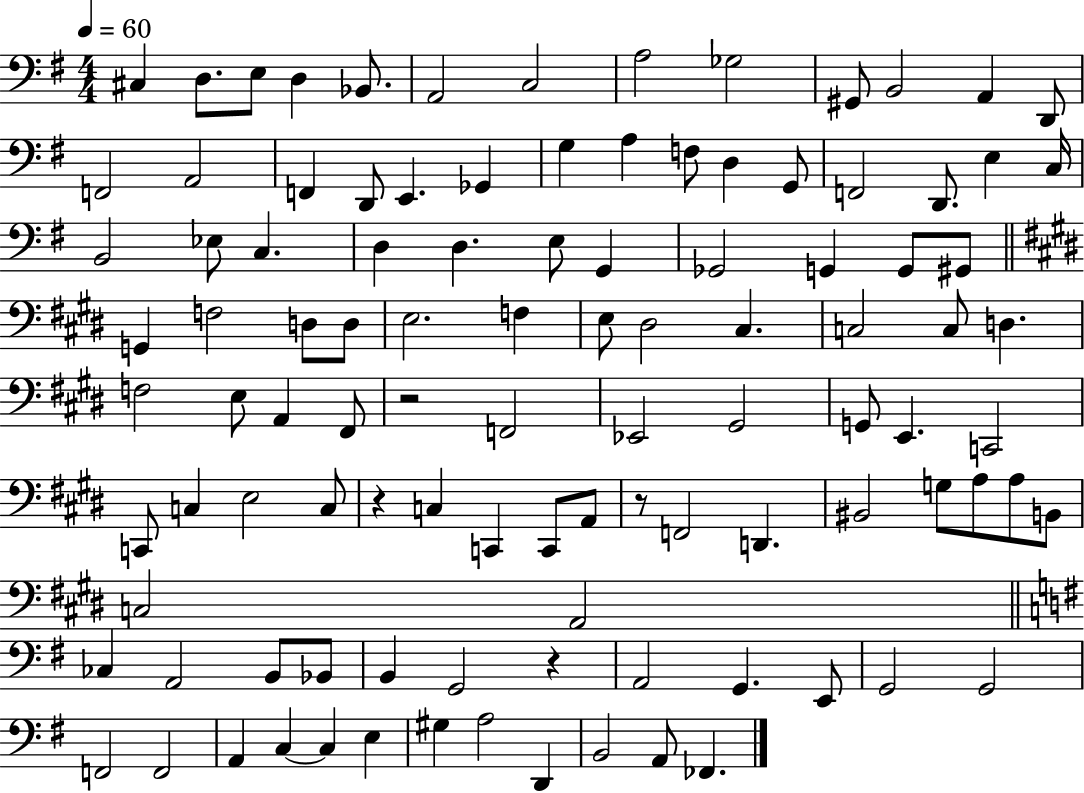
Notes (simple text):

C#3/q D3/e. E3/e D3/q Bb2/e. A2/h C3/h A3/h Gb3/h G#2/e B2/h A2/q D2/e F2/h A2/h F2/q D2/e E2/q. Gb2/q G3/q A3/q F3/e D3/q G2/e F2/h D2/e. E3/q C3/s B2/h Eb3/e C3/q. D3/q D3/q. E3/e G2/q Gb2/h G2/q G2/e G#2/e G2/q F3/h D3/e D3/e E3/h. F3/q E3/e D#3/h C#3/q. C3/h C3/e D3/q. F3/h E3/e A2/q F#2/e R/h F2/h Eb2/h G#2/h G2/e E2/q. C2/h C2/e C3/q E3/h C3/e R/q C3/q C2/q C2/e A2/e R/e F2/h D2/q. B#2/h G3/e A3/e A3/e B2/e C3/h A2/h Cb3/q A2/h B2/e Bb2/e B2/q G2/h R/q A2/h G2/q. E2/e G2/h G2/h F2/h F2/h A2/q C3/q C3/q E3/q G#3/q A3/h D2/q B2/h A2/e Fb2/q.